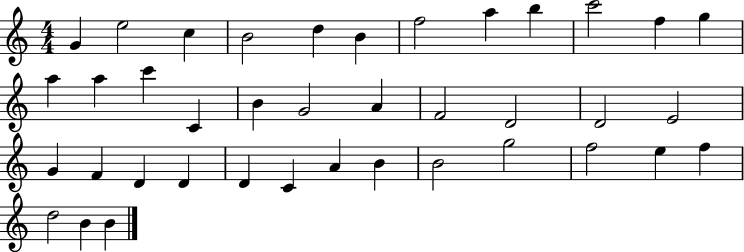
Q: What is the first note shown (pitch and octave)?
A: G4